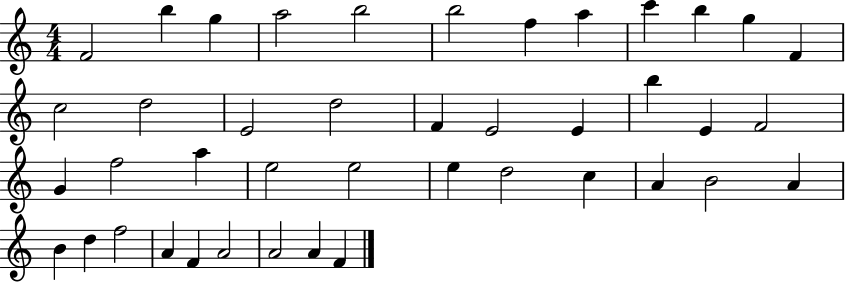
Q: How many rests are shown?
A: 0